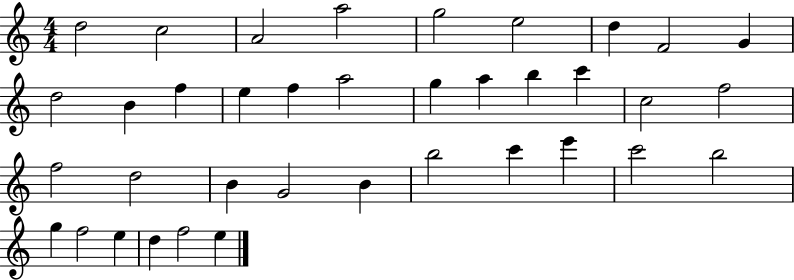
X:1
T:
M:4/4
L:1/8
K:C
d4 c4 | A4 a4 | g4 e4 | d2 F4 G2 |
d4 B2 f2 | e2 f2 a4 | g2 a2 b2 c'2 | c4 f4 |
f4 d4 | B2 G4 B2 | b4 c'2 e'2 | c'4 b4 |
g2 f4 e2 | d2 f4 e2 |]